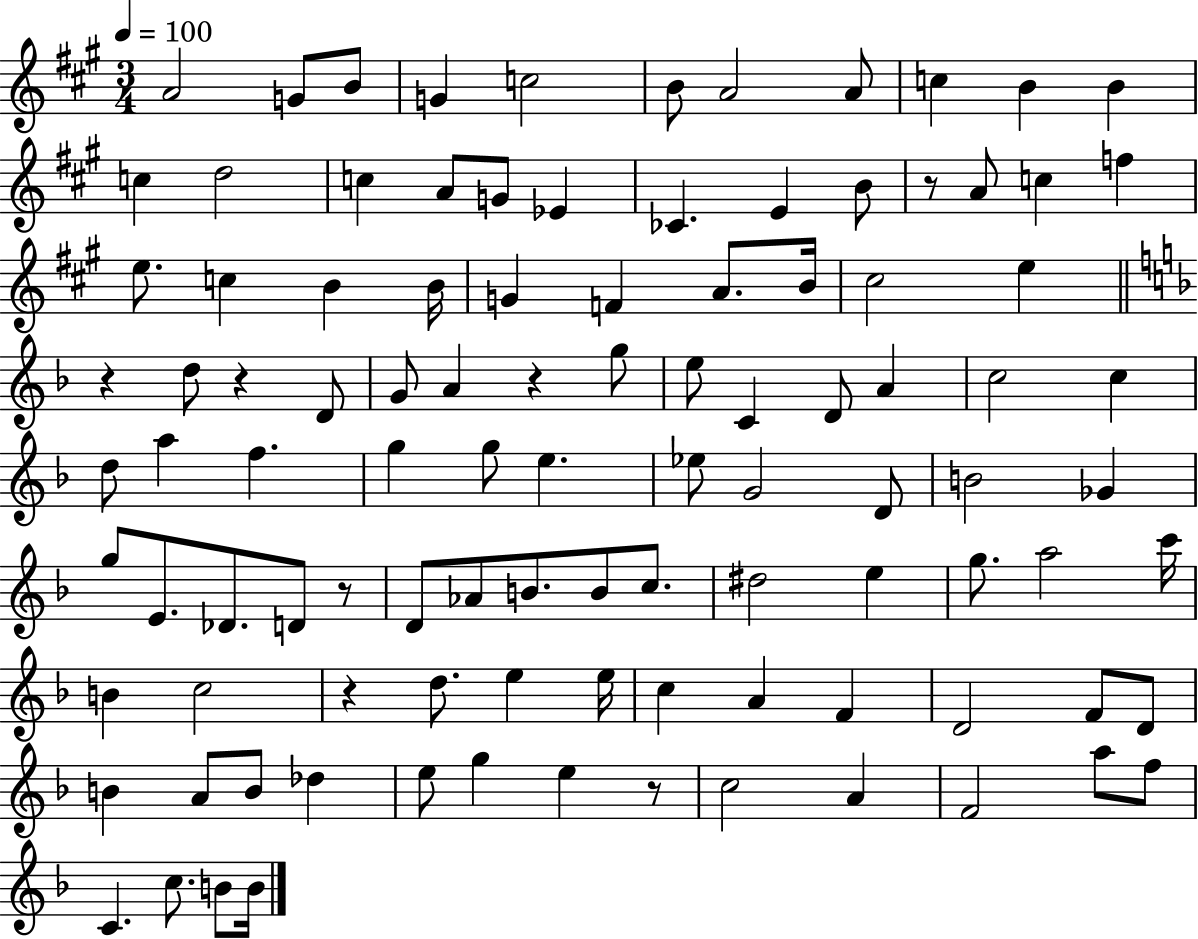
A4/h G4/e B4/e G4/q C5/h B4/e A4/h A4/e C5/q B4/q B4/q C5/q D5/h C5/q A4/e G4/e Eb4/q Cb4/q. E4/q B4/e R/e A4/e C5/q F5/q E5/e. C5/q B4/q B4/s G4/q F4/q A4/e. B4/s C#5/h E5/q R/q D5/e R/q D4/e G4/e A4/q R/q G5/e E5/e C4/q D4/e A4/q C5/h C5/q D5/e A5/q F5/q. G5/q G5/e E5/q. Eb5/e G4/h D4/e B4/h Gb4/q G5/e E4/e. Db4/e. D4/e R/e D4/e Ab4/e B4/e. B4/e C5/e. D#5/h E5/q G5/e. A5/h C6/s B4/q C5/h R/q D5/e. E5/q E5/s C5/q A4/q F4/q D4/h F4/e D4/e B4/q A4/e B4/e Db5/q E5/e G5/q E5/q R/e C5/h A4/q F4/h A5/e F5/e C4/q. C5/e. B4/e B4/s